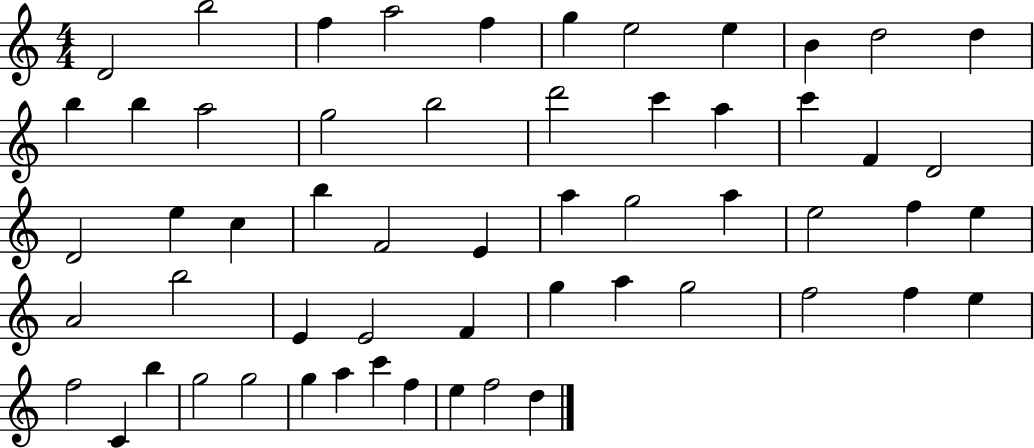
D4/h B5/h F5/q A5/h F5/q G5/q E5/h E5/q B4/q D5/h D5/q B5/q B5/q A5/h G5/h B5/h D6/h C6/q A5/q C6/q F4/q D4/h D4/h E5/q C5/q B5/q F4/h E4/q A5/q G5/h A5/q E5/h F5/q E5/q A4/h B5/h E4/q E4/h F4/q G5/q A5/q G5/h F5/h F5/q E5/q F5/h C4/q B5/q G5/h G5/h G5/q A5/q C6/q F5/q E5/q F5/h D5/q